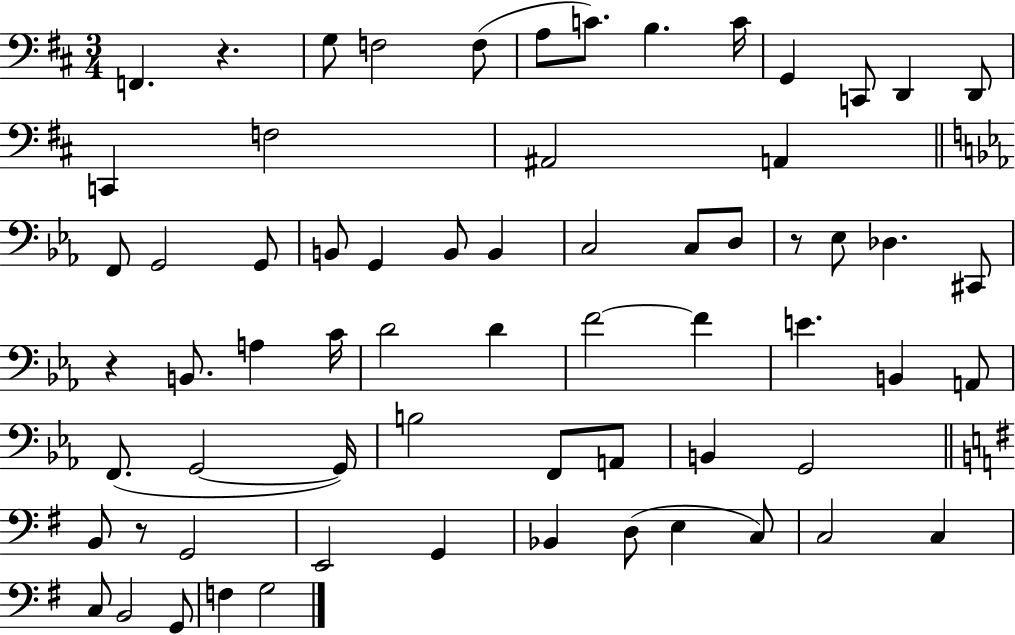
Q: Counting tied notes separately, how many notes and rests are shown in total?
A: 66